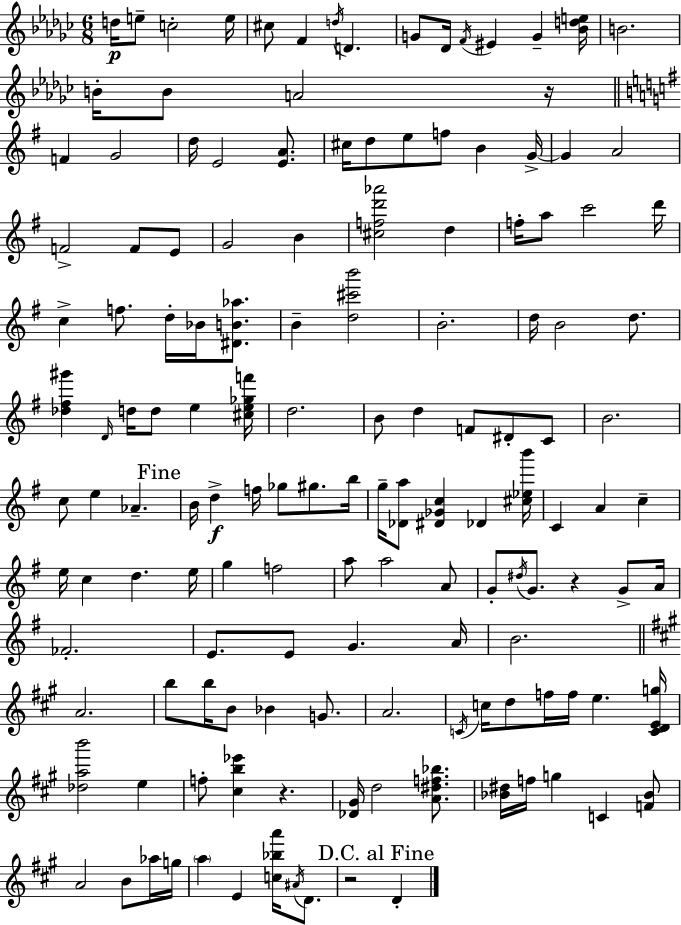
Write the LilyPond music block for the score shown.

{
  \clef treble
  \numericTimeSignature
  \time 6/8
  \key ees \minor
  d''16\p e''8-- c''2-. e''16 | cis''8 f'4 \acciaccatura { d''16 } d'4. | g'8 des'16 \acciaccatura { f'16 } eis'4 g'4-- <bes' d'' e''>16 | b'2. | \break b'16-. b'8 a'2 r16 | \bar "||" \break \key e \minor f'4 g'2 | d''16 e'2 <e' a'>8. | cis''16 d''8 e''8 f''8 b'4 g'16->~ | g'4 a'2 | \break f'2-> f'8 e'8 | g'2 b'4 | <cis'' f'' d''' aes'''>2 d''4 | f''16-. a''8 c'''2 d'''16 | \break c''4-> f''8. d''16-. bes'16 <dis' b' aes''>8. | b'4-- <d'' cis''' b'''>2 | b'2.-. | d''16 b'2 d''8. | \break <des'' fis'' gis'''>4 \grace { d'16 } d''16 d''8 e''4 <cis'' e'' ges'' f'''>16 | d''2. | b'8 d''4 f'8 dis'8-. c'8 | b'2. | \break c''8 e''4 aes'4.-- | \once \override Score.RehearsalMark.break-visibility = #begin-of-line-invisible \once \override Score.RehearsalMark.self-alignment-X = #RIGHT \mark "Fine" b'16 d''4->\f f''16 ges''8 gis''8. b''16 | g''16-- <des' a''>8 <dis' ges' c''>4 des'4 <cis'' ees'' b'''>16 | c'4 a'4 c''4-- | \break e''16 c''4 d''4. e''16 | g''4 f''2 | a''8 a''2 a'8 | g'8-. \acciaccatura { dis''16 } g'8. r4 g'8-> a'16 | \break fes'2.-. | e'8. e'8 g'4. a'16 | b'2. | \bar "||" \break \key a \major a'2. | b''8 b''16 b'8 bes'4 g'8. | a'2. | \acciaccatura { c'16 } c''16 d''8 f''16 f''16 e''4. <c' d' e' g''>16 | \break <des'' a'' b'''>2 e''4 | f''8-. <cis'' b'' ees'''>4 r4. | <des' gis'>16 d''2 <a' dis'' f'' bes''>8. | <bes' dis''>16 f''16 g''4 c'4 <f' bes'>8 | \break a'2 b'8 aes''16 g''16 | \parenthesize a''4 e'4 <c'' bes'' a'''>16 \acciaccatura { ais'16 } d'8. | r2 d'4-. | \once \override Score.RehearsalMark.break-visibility = #begin-of-line-invisible \once \override Score.RehearsalMark.self-alignment-X = #RIGHT \mark "D.C. al Fine" \bar "|."
}